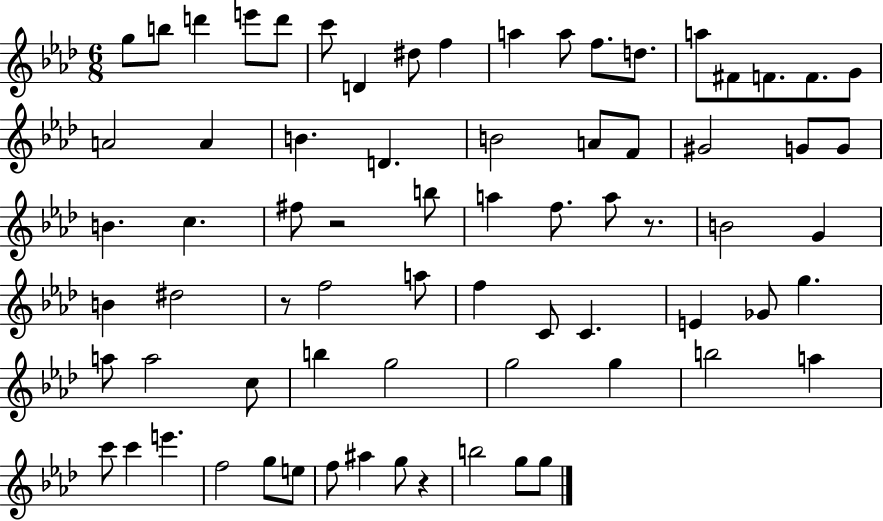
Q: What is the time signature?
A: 6/8